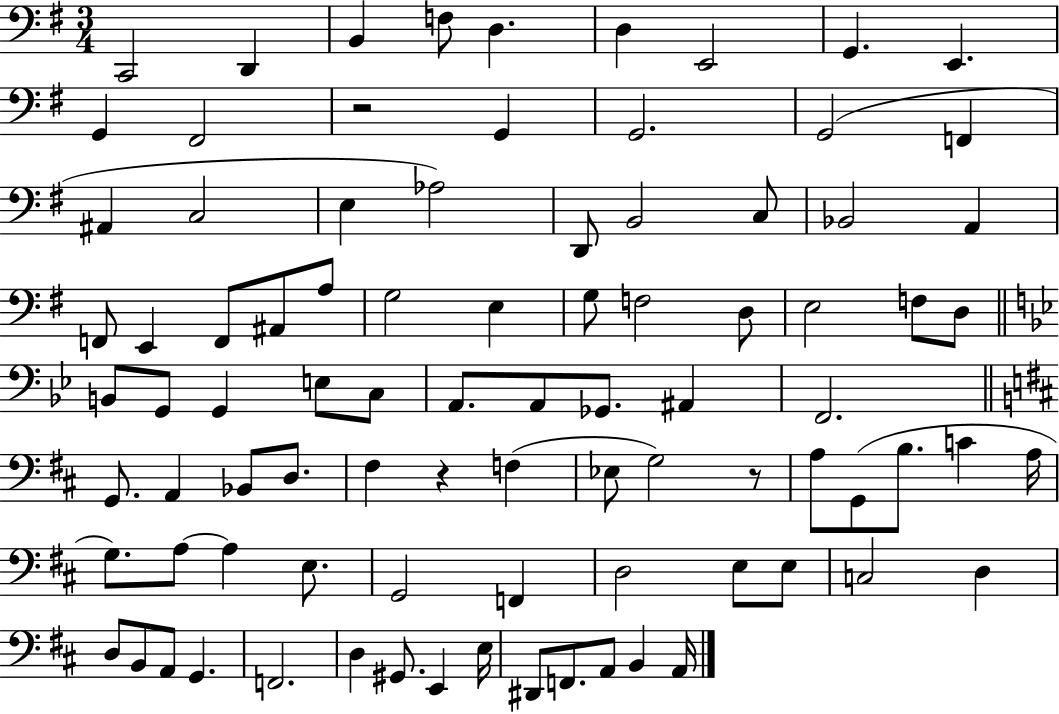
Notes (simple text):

C2/h D2/q B2/q F3/e D3/q. D3/q E2/h G2/q. E2/q. G2/q F#2/h R/h G2/q G2/h. G2/h F2/q A#2/q C3/h E3/q Ab3/h D2/e B2/h C3/e Bb2/h A2/q F2/e E2/q F2/e A#2/e A3/e G3/h E3/q G3/e F3/h D3/e E3/h F3/e D3/e B2/e G2/e G2/q E3/e C3/e A2/e. A2/e Gb2/e. A#2/q F2/h. G2/e. A2/q Bb2/e D3/e. F#3/q R/q F3/q Eb3/e G3/h R/e A3/e G2/e B3/e. C4/q A3/s G3/e. A3/e A3/q E3/e. G2/h F2/q D3/h E3/e E3/e C3/h D3/q D3/e B2/e A2/e G2/q. F2/h. D3/q G#2/e. E2/q E3/s D#2/e F2/e. A2/e B2/q A2/s